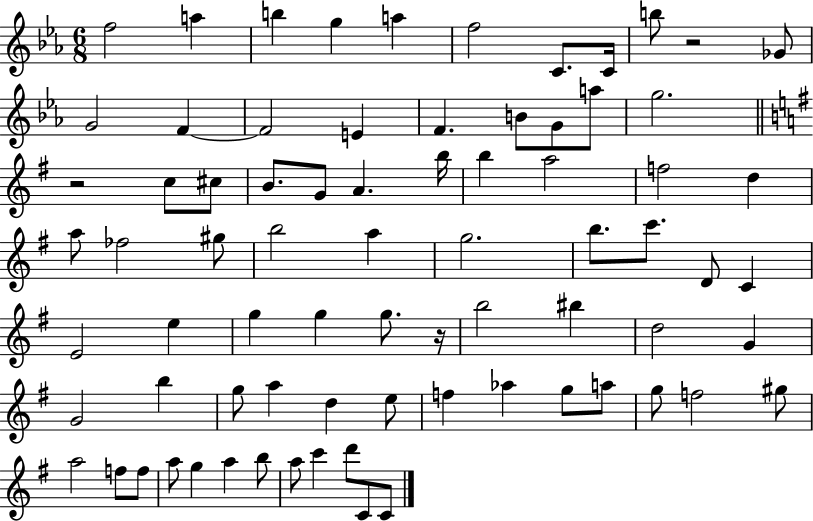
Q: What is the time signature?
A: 6/8